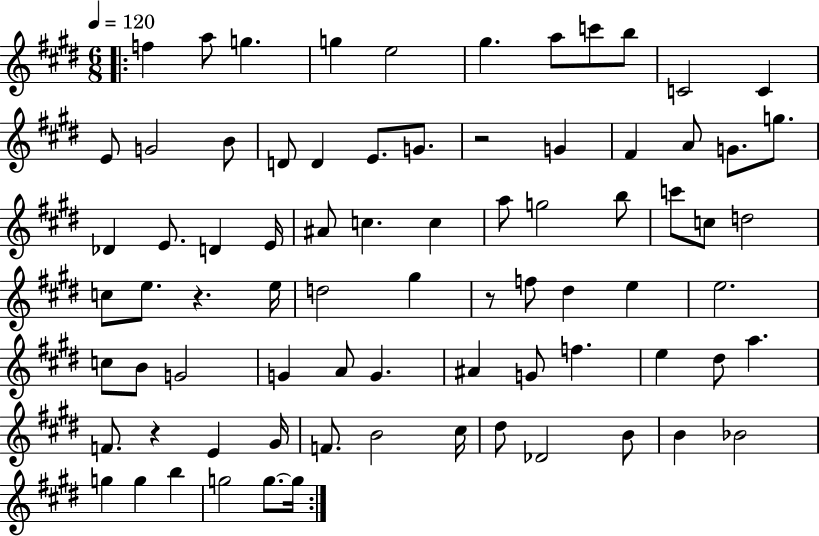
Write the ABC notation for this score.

X:1
T:
M:6/8
L:1/8
Q:1/4=120
K:E
|: =f2 a =g3 | =g2 e4 | g3 a =c' b | =C4 =C2 |
E =G4 B | =D =D2 E3/2 =G3/2 | z4 =G2 | F2 A =G3/2 =g3/2 |
_D2 E3/2 =D2 E/2 | ^A =c3 =c2 | a =g4 b | =c' =c =d4 |
=c e3/2 z3 e/2 | =d4 g2 | z =f d2 e2 | e6 |
=c B =G4 | =G2 A =G3 | ^A2 =G =f3 | e2 d a3 |
=F3/2 z2 E2 G/2 | =F3/2 B4 c/2 | d _D4 B | B2 _B4 |
=g2 =g2 b2 | =g4 =g3/2- =g/2 :|